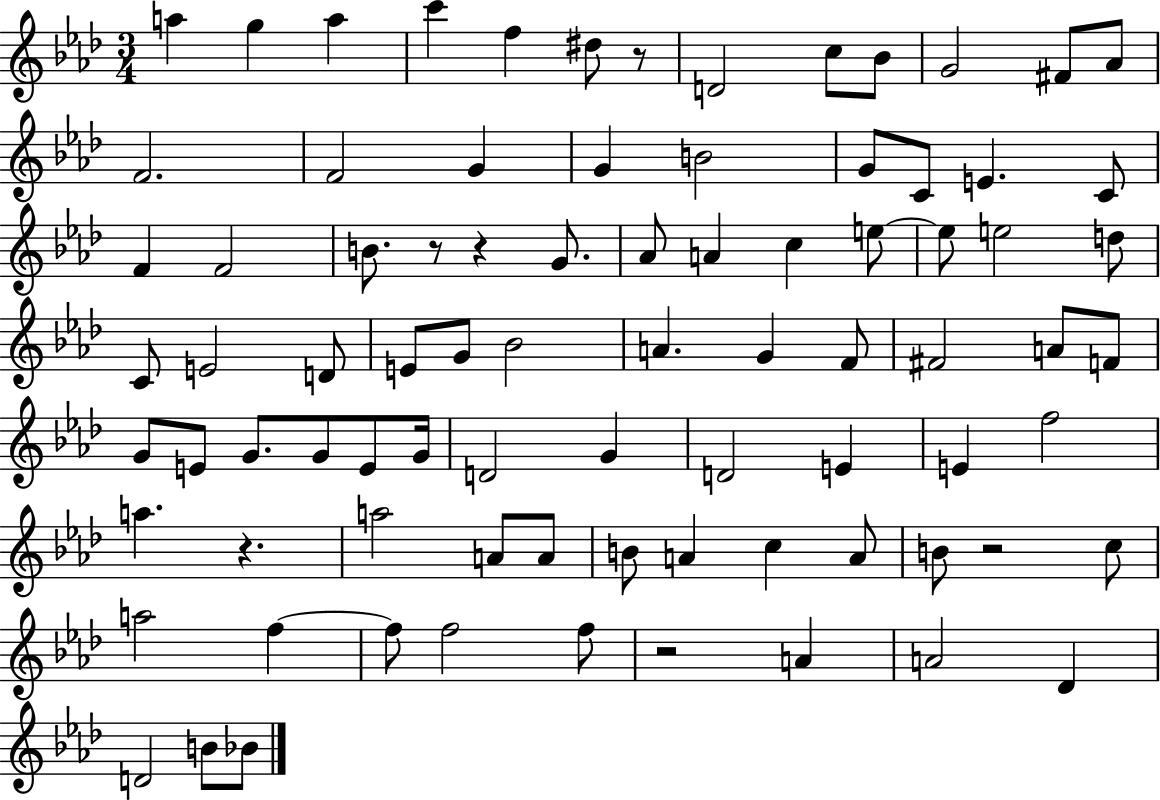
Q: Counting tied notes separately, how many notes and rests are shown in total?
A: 83